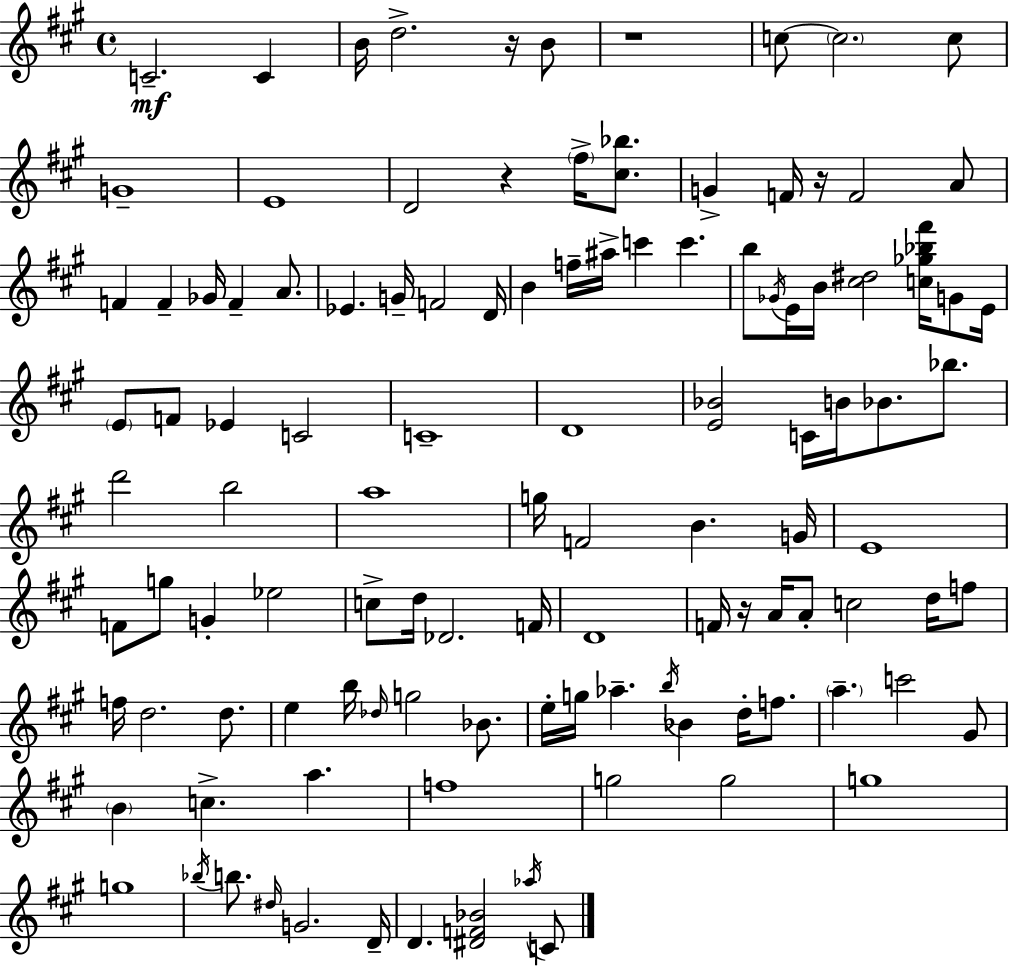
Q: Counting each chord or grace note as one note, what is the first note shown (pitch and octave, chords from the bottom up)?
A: C4